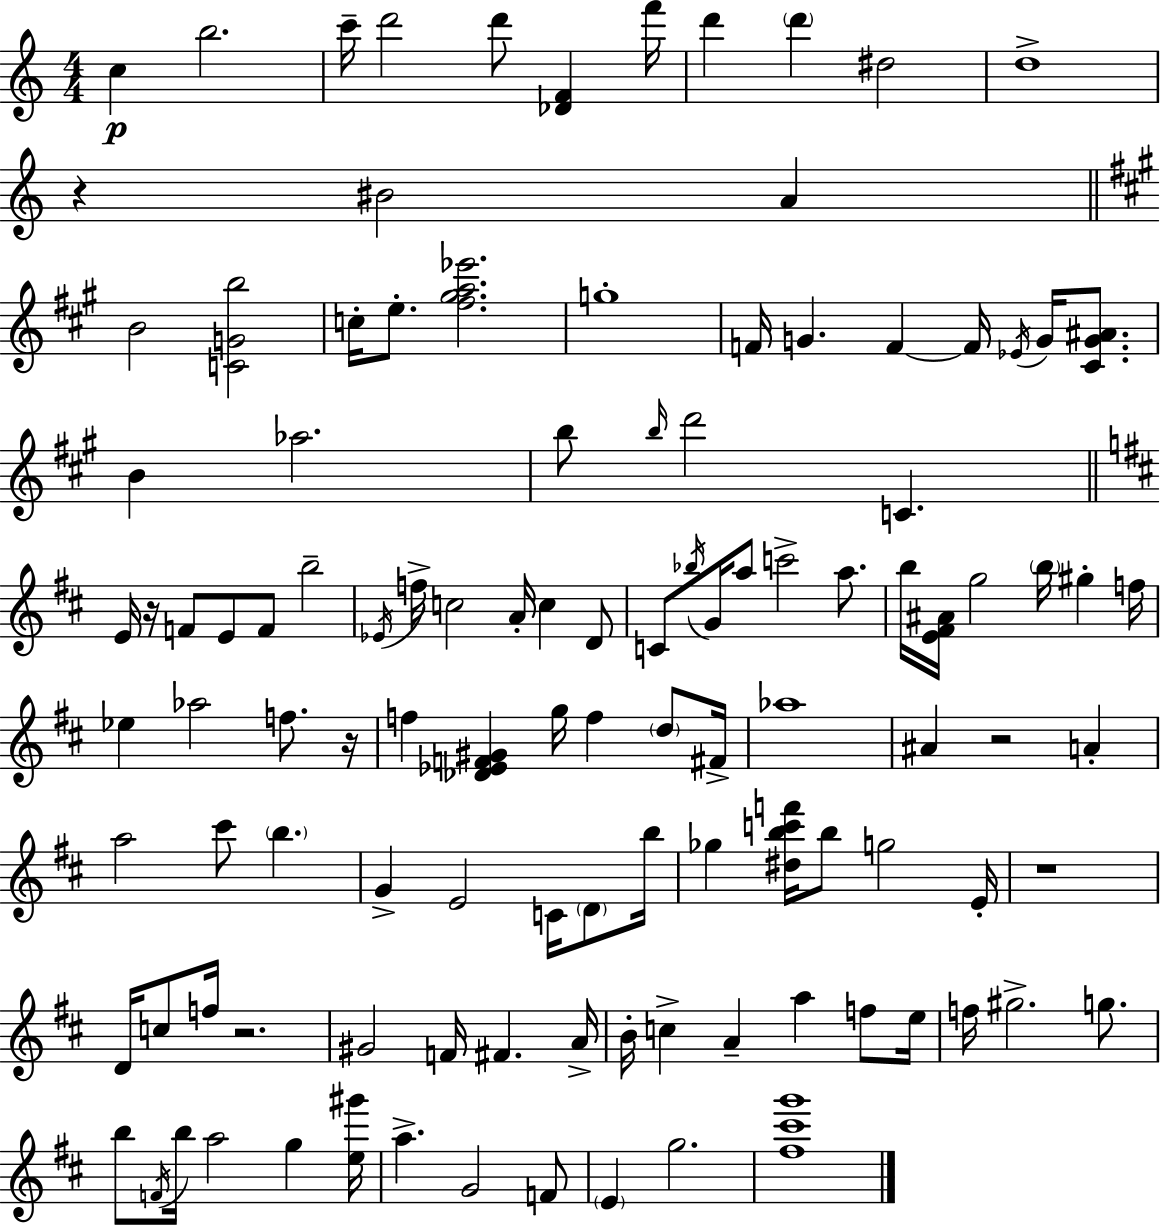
C5/q B5/h. C6/s D6/h D6/e [Db4,F4]/q F6/s D6/q D6/q D#5/h D5/w R/q B#4/h A4/q B4/h [C4,G4,B5]/h C5/s E5/e. [F#5,G#5,A5,Eb6]/h. G5/w F4/s G4/q. F4/q F4/s {Eb4/s} G4/s [C#4,G4,A#4]/e. B4/q Ab5/h. B5/e {B5/s} D6/h C4/q. E4/s R/s F4/e E4/e F4/e B5/h {Eb4/s} F5/s C5/h A4/s C5/q D4/e C4/e {Bb5/s} G4/s A5/e C6/h A5/e. B5/s [E4,F#4,A#4]/s G5/h B5/s G#5/q F5/s Eb5/q Ab5/h F5/e. R/s F5/q [Db4,Eb4,F4,G#4]/q G5/s F5/q D5/e F#4/s Ab5/w A#4/q R/h A4/q A5/h C#6/e B5/q. G4/q E4/h C4/s D4/e B5/s Gb5/q [D#5,B5,C6,F6]/s B5/e G5/h E4/s R/w D4/s C5/e F5/s R/h. G#4/h F4/s F#4/q. A4/s B4/s C5/q A4/q A5/q F5/e E5/s F5/s G#5/h. G5/e. B5/e {F4/s} B5/s A5/h G5/q [E5,G#6]/s A5/q. G4/h F4/e E4/q G5/h. [F#5,C#6,G6]/w